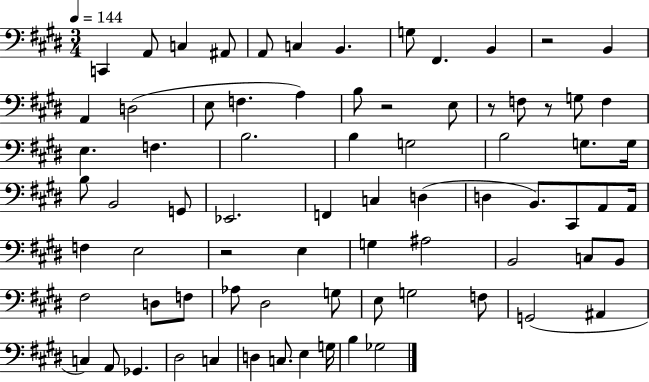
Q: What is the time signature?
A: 3/4